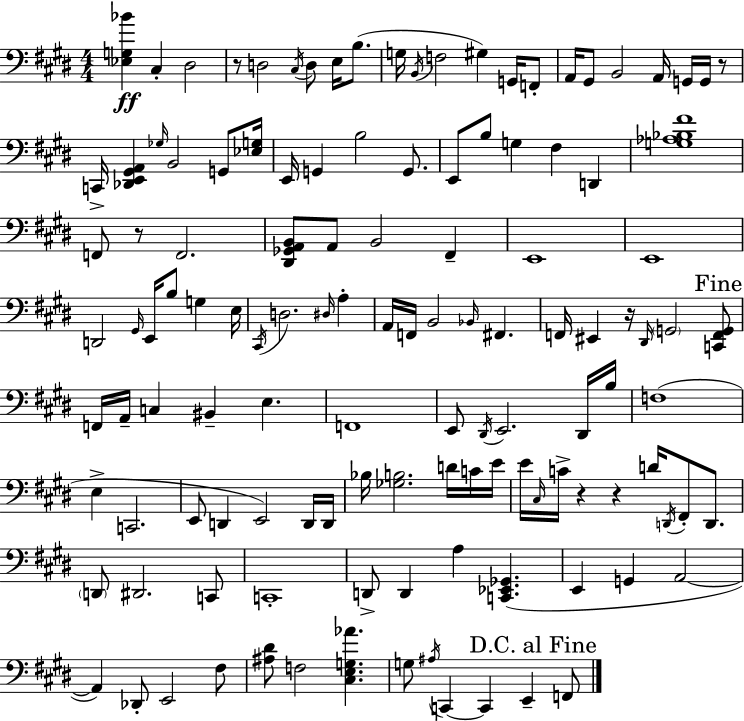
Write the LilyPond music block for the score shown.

{
  \clef bass
  \numericTimeSignature
  \time 4/4
  \key e \major
  <ees g bes'>4\ff cis4-. dis2 | r8 d2 \acciaccatura { cis16 } d8 e16 b8.( | g16 \acciaccatura { b,16 } f2 gis4) g,16 f,8-. | a,16 gis,8 b,2 a,16 g,16 g,16 r8 | \break c,16-> <des, e, gis, a,>4 \grace { ges16 } b,2 g,8 <ees g>16 | e,16 g,4 b2 g,8. | e,8 b8 g4 fis4 d,4 | <g aes bes fis'>1 | \break f,8 r8 f,2. | <dis, ges, a, b,>8 a,8 b,2 fis,4-- | e,1 | e,1 | \break d,2 \grace { gis,16 } e,16 b8 g4 e16 | \acciaccatura { cis,16 } d2. \grace { dis16 } a4-. | a,16 f,16 b,2 \grace { bes,16 } fis,4. | f,16 eis,4 r16 \grace { dis,16 } \parenthesize g,2 <c, f, g,>8 | \break \once \override Score.RehearsalMark.break-visibility = #begin-of-line-invisible \once \override Score.RehearsalMark.self-alignment-X = #RIGHT \mark "Fine" f,16 a,16-- c4 bis,4-- e4. | f,1 | e,8 \acciaccatura { dis,16 } e,2. dis,16 b16 | f1( | \break e4-> c,2. | e,8 d,4 e,2) d,16 d,16 | bes16 <ges b>2. d'16 c'16 e'16 | e'16 \grace { cis16 } c'16-> r4 r4 d'16 \acciaccatura { d,16 } fis,8-. d,8. | \break \parenthesize d,8 dis,2. c,8 | c,1-. | d,8-> d,4 a4 <c, ees, ges,>4.( | e,4 g,4 a,2~ | \break a,4) des,8-. e,2 fis8 | <ais dis'>8 f2 <cis e g aes'>4. | g8 \acciaccatura { ais16 } c,4~ c,4 e,4-- f,8 | \once \override Score.RehearsalMark.break-visibility = #begin-of-line-invisible \once \override Score.RehearsalMark.self-alignment-X = #RIGHT \mark "D.C. al Fine" \bar "|."
}